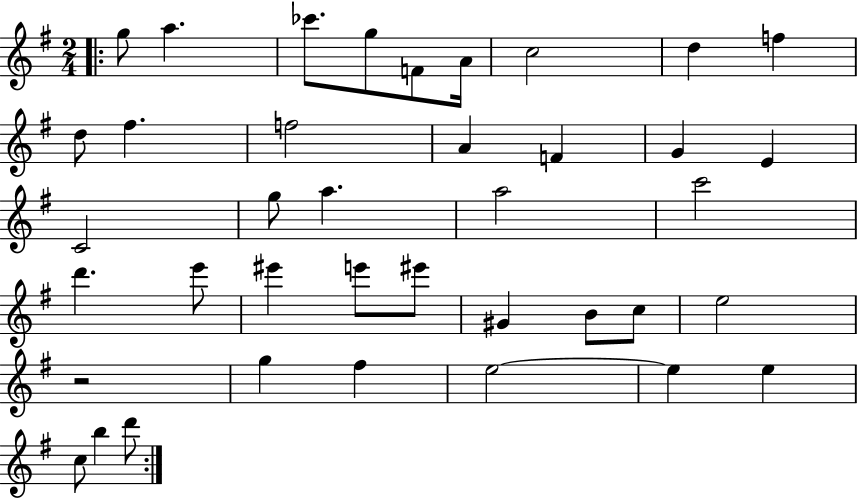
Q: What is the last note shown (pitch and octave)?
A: D6